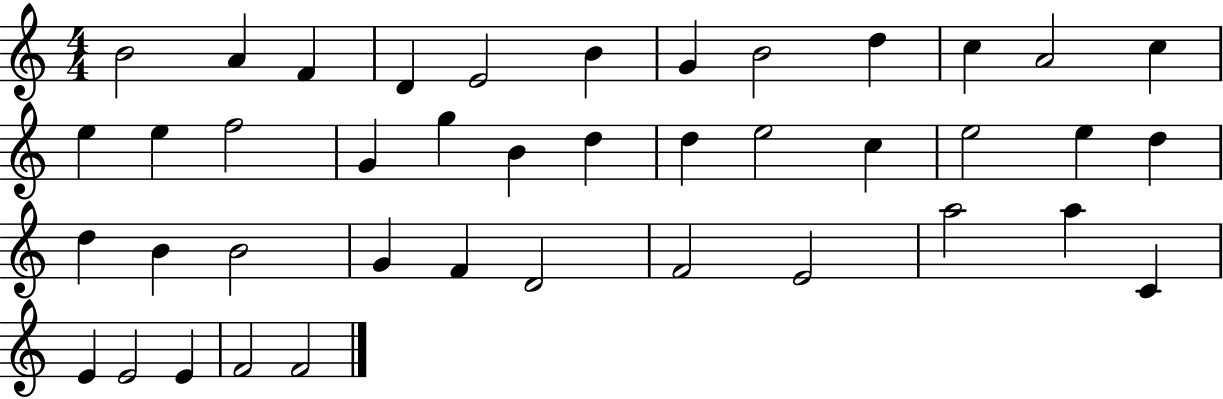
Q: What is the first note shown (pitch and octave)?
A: B4